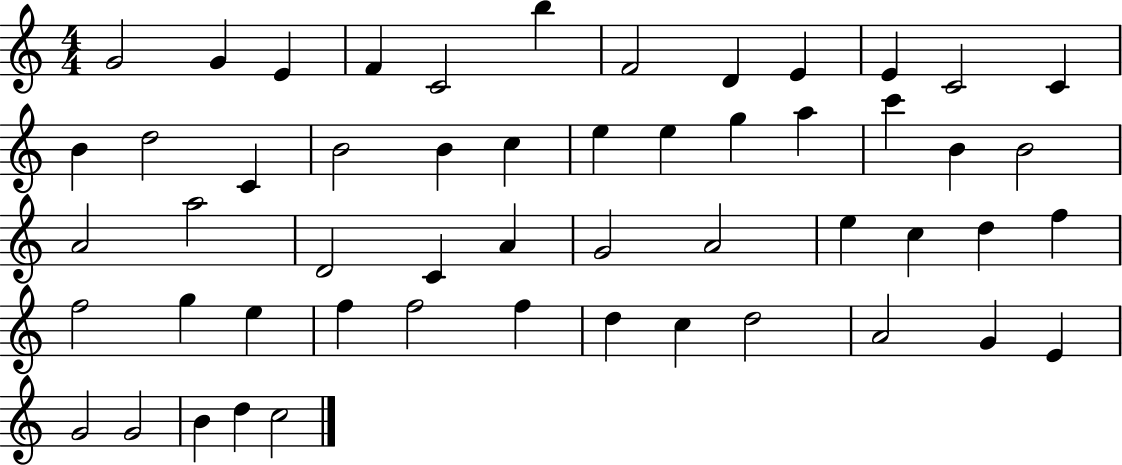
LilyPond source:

{
  \clef treble
  \numericTimeSignature
  \time 4/4
  \key c \major
  g'2 g'4 e'4 | f'4 c'2 b''4 | f'2 d'4 e'4 | e'4 c'2 c'4 | \break b'4 d''2 c'4 | b'2 b'4 c''4 | e''4 e''4 g''4 a''4 | c'''4 b'4 b'2 | \break a'2 a''2 | d'2 c'4 a'4 | g'2 a'2 | e''4 c''4 d''4 f''4 | \break f''2 g''4 e''4 | f''4 f''2 f''4 | d''4 c''4 d''2 | a'2 g'4 e'4 | \break g'2 g'2 | b'4 d''4 c''2 | \bar "|."
}